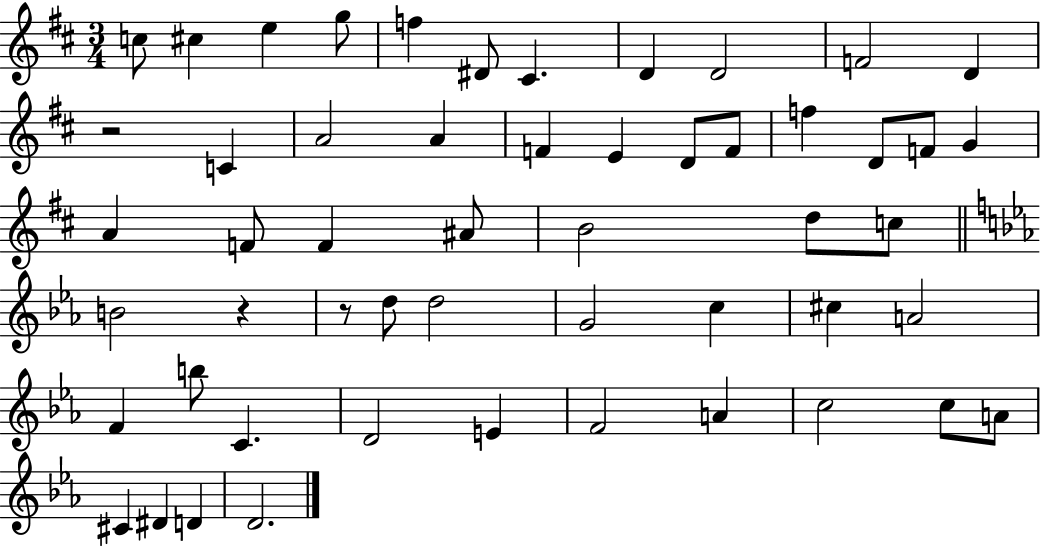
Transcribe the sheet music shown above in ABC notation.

X:1
T:
M:3/4
L:1/8
K:D
=c ^c2 e2 g | =f2 ^D C3 | D2 D4 | =F4 D2 |
z4 =C2 | A4 A2 | =F2 E2 D =F | =f2 D =F G2 |
A2 =F =F2 ^A | B4 d =c ||
K:Eb
=B4 z2 | z d d4 | G4 c2 | ^c2 =A4 |
F2 =b C3 | D4 =E2 | F4 =A2 | c4 c =A |
^C2 ^D2 =D2 | D6 |]